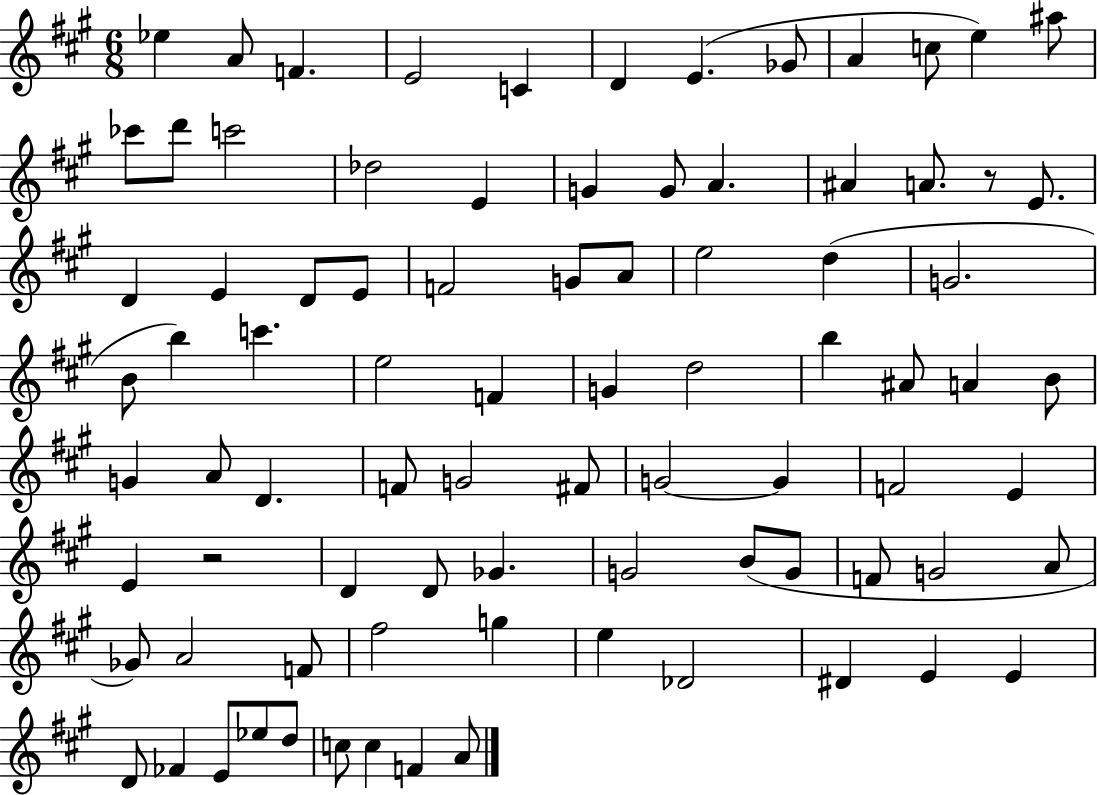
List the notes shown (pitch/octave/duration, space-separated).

Eb5/q A4/e F4/q. E4/h C4/q D4/q E4/q. Gb4/e A4/q C5/e E5/q A#5/e Cb6/e D6/e C6/h Db5/h E4/q G4/q G4/e A4/q. A#4/q A4/e. R/e E4/e. D4/q E4/q D4/e E4/e F4/h G4/e A4/e E5/h D5/q G4/h. B4/e B5/q C6/q. E5/h F4/q G4/q D5/h B5/q A#4/e A4/q B4/e G4/q A4/e D4/q. F4/e G4/h F#4/e G4/h G4/q F4/h E4/q E4/q R/h D4/q D4/e Gb4/q. G4/h B4/e G4/e F4/e G4/h A4/e Gb4/e A4/h F4/e F#5/h G5/q E5/q Db4/h D#4/q E4/q E4/q D4/e Fb4/q E4/e Eb5/e D5/e C5/e C5/q F4/q A4/e